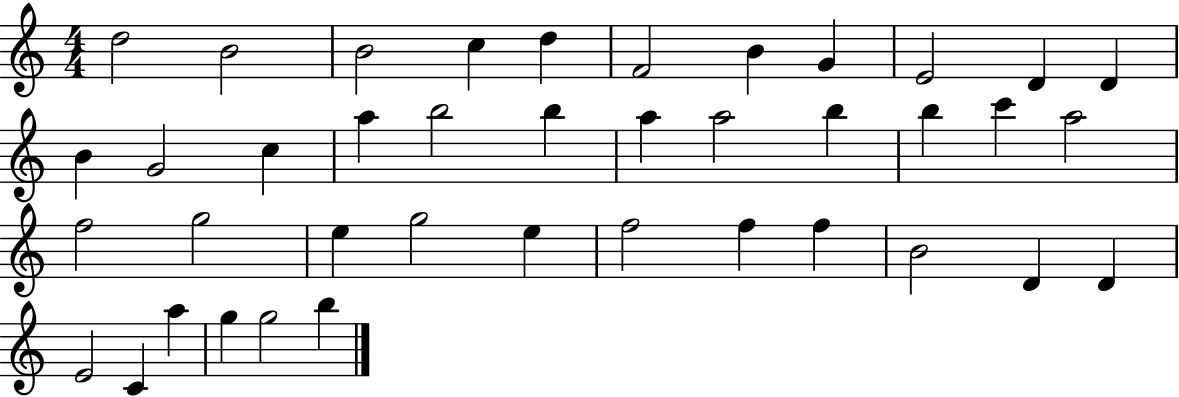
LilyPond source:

{
  \clef treble
  \numericTimeSignature
  \time 4/4
  \key c \major
  d''2 b'2 | b'2 c''4 d''4 | f'2 b'4 g'4 | e'2 d'4 d'4 | \break b'4 g'2 c''4 | a''4 b''2 b''4 | a''4 a''2 b''4 | b''4 c'''4 a''2 | \break f''2 g''2 | e''4 g''2 e''4 | f''2 f''4 f''4 | b'2 d'4 d'4 | \break e'2 c'4 a''4 | g''4 g''2 b''4 | \bar "|."
}